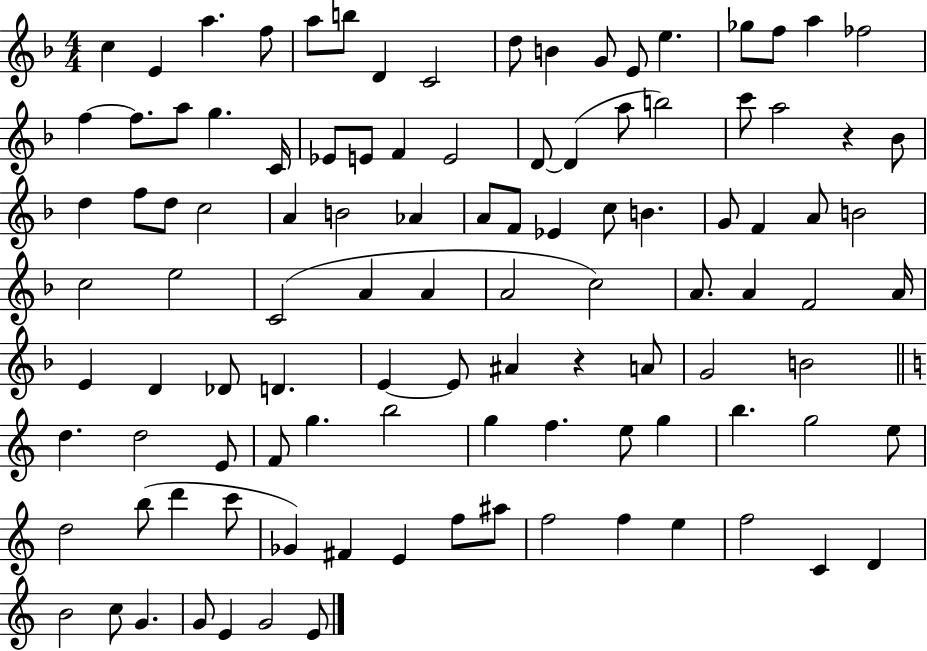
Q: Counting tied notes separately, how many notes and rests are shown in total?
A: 107